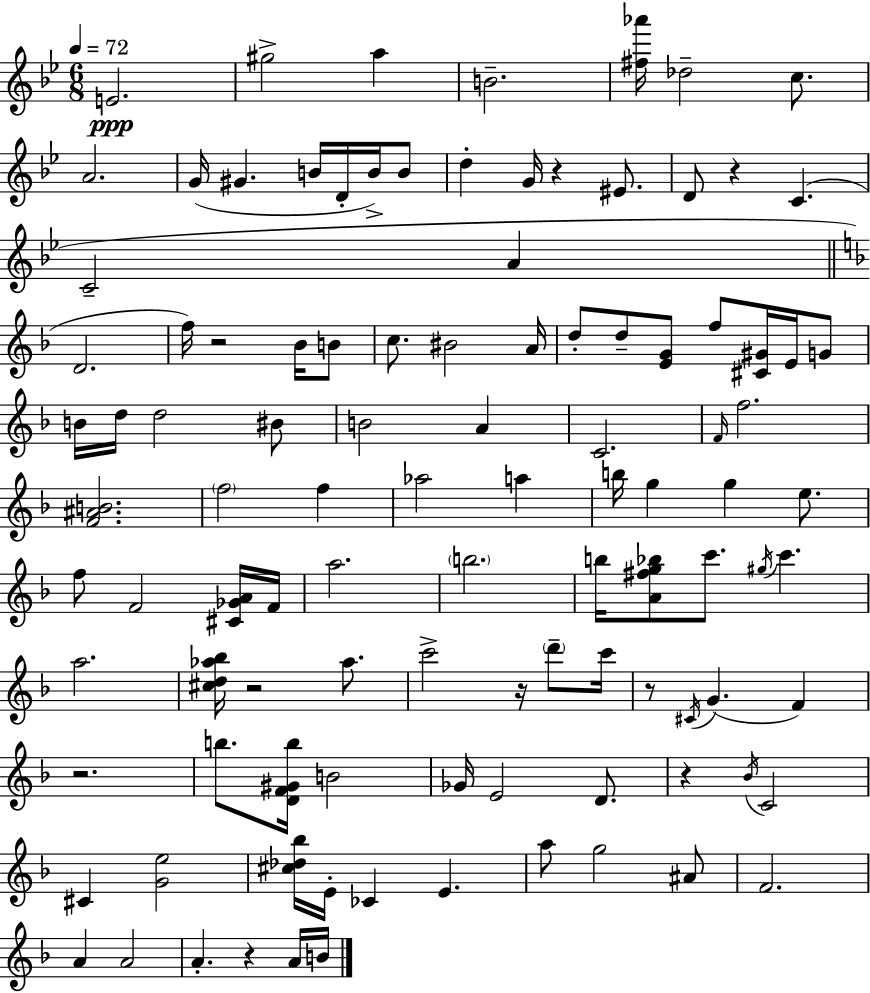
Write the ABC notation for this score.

X:1
T:
M:6/8
L:1/8
Q:1/4=72
K:Bb
!ppp!=E6 | !accent!^g4 a2 | !tenuto!=B6 | [^f_a']/2 !tenuto!_d4 c3/2 |
A6 | (G/2 ^G3 =B/2 .D/2 !accent!=B/2) =B | .d2 G/2 z2 ^E3/2 | D z2 (C3 |
!tenuto!C4 A2 ||
K:F
D6 | f/2) z4 B/2 =B | c3/2 ^B4 A/2 | .d !tenuto!d [EG] f [^C^G]/2 E/2 =G |
=B/2 d/2 d4 ^B | =B4 A2 | C6 | {F/2} f6 |
[F^A=B]6 | f4 f2 | _a4 =a2 | =b/2 g2 g2 e3/2 |
f F4 [^C_GA]/2 F/2 | a6 | =b6 | =b/2 [A^fg_b] c'3/2 {/^g/2} c'3 |
a6 | [^cd_ab]/2 z4 _a3/2 | !accent!c'4 z/2 !tenuto!d' c'/2 | z {/^C/2} (G3 F2) |
z6 | =b3/2 [DF^G=b]/2 =B4 | _G/2 E4 D3/2 | z2 {/B/2} C4 |
^C2 [Ge]4 | [^c_db]/2 .E/2 _C2 E3 | a g4 ^A | F6 |
A2 A4 | .A3 z2 A/2 =B/2 |]